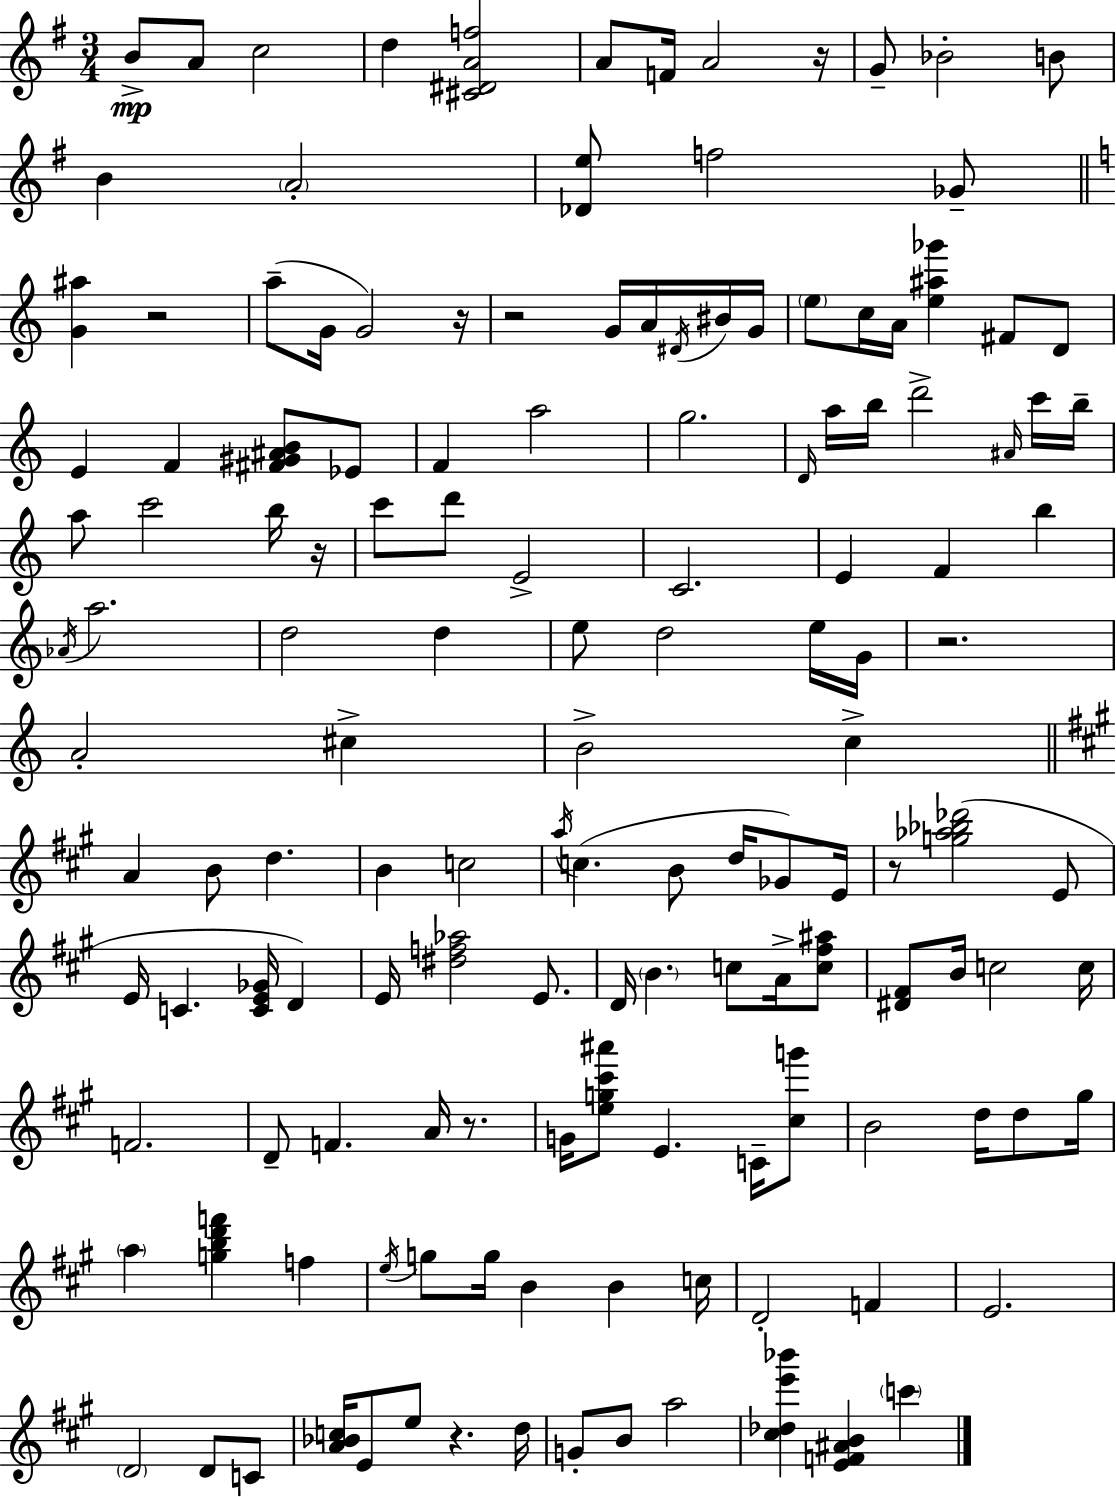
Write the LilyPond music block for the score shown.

{
  \clef treble
  \numericTimeSignature
  \time 3/4
  \key g \major
  b'8->\mp a'8 c''2 | d''4 <cis' dis' a' f''>2 | a'8 f'16 a'2 r16 | g'8-- bes'2-. b'8 | \break b'4 \parenthesize a'2-. | <des' e''>8 f''2 ges'8-- | \bar "||" \break \key a \minor <g' ais''>4 r2 | a''8--( g'16 g'2) r16 | r2 g'16 a'16 \acciaccatura { dis'16 } bis'16 g'16 | \parenthesize e''8 c''16 a'16 <e'' ais'' ges'''>4 fis'8 d'8 | \break e'4 f'4 <fis' gis' ais' b'>8 ees'8 | f'4 a''2 | g''2. | \grace { d'16 } a''16 b''16 d'''2-> \grace { ais'16 } c'''16 b''16-- | \break a''8 c'''2 b''16 r16 | c'''8 d'''8 e'2-> | c'2. | e'4 f'4 b''4 | \break \acciaccatura { aes'16 } a''2. | d''2 d''4 | e''8 d''2 e''16 g'16 | r2. | \break a'2-. cis''4-> | b'2-> c''4-> | \bar "||" \break \key a \major a'4 b'8 d''4. | b'4 c''2 | \acciaccatura { a''16 }( c''4. b'8 d''16 ges'8) e'16 | r8 <g'' aes'' bes'' des'''>2( e'8 | \break e'16 c'4. <c' e' ges'>16 d'4) | e'16 <dis'' f'' aes''>2 e'8. | d'16 \parenthesize b'4. c''8 a'16-> <c'' fis'' ais''>8 | <dis' fis'>8 b'16 c''2 c''16 | \break f'2. | d'8-- f'4. a'16 r8. | g'16 <e'' g'' cis''' ais'''>8 e'4. c'16-- <cis'' g'''>8 | b'2 d''16 d''8 gis''16 | \break \parenthesize a''4 <g'' b'' d''' f'''>4 f''4 | \acciaccatura { e''16 } g''8 g''16 b'4 b'4 c''16 | d'2-. f'4 | e'2. | \break \parenthesize d'2 d'8 c'8 | <a' bes' c''>16 e'8 e''8 r4. d''16 | g'8-. b'8 a''2 | <cis'' des'' e''' bes'''>4 <e' f' ais' b'>4 \parenthesize c'''4 | \break \bar "|."
}